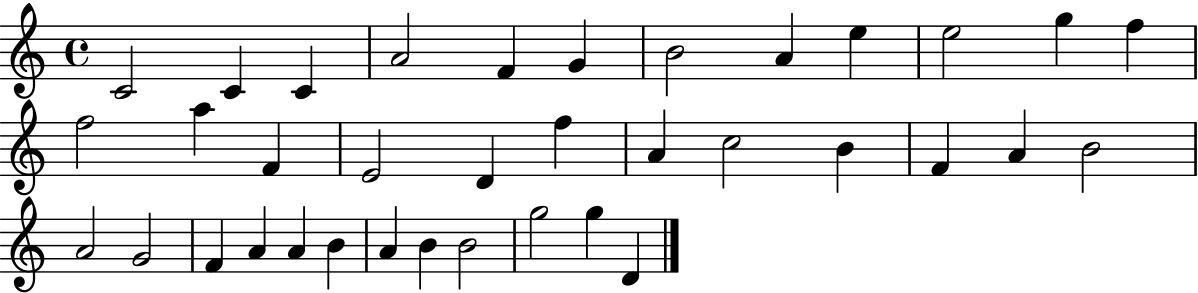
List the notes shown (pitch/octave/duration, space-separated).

C4/h C4/q C4/q A4/h F4/q G4/q B4/h A4/q E5/q E5/h G5/q F5/q F5/h A5/q F4/q E4/h D4/q F5/q A4/q C5/h B4/q F4/q A4/q B4/h A4/h G4/h F4/q A4/q A4/q B4/q A4/q B4/q B4/h G5/h G5/q D4/q